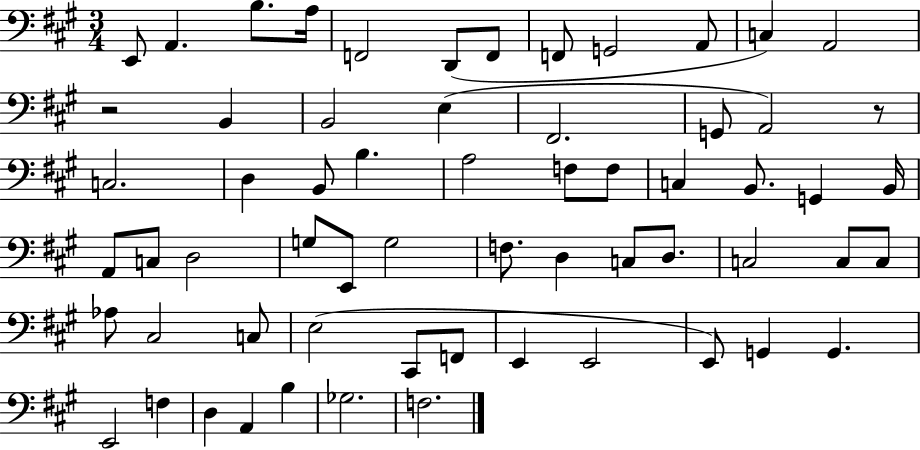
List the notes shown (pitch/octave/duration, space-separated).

E2/e A2/q. B3/e. A3/s F2/h D2/e F2/e F2/e G2/h A2/e C3/q A2/h R/h B2/q B2/h E3/q F#2/h. G2/e A2/h R/e C3/h. D3/q B2/e B3/q. A3/h F3/e F3/e C3/q B2/e. G2/q B2/s A2/e C3/e D3/h G3/e E2/e G3/h F3/e. D3/q C3/e D3/e. C3/h C3/e C3/e Ab3/e C#3/h C3/e E3/h C#2/e F2/e E2/q E2/h E2/e G2/q G2/q. E2/h F3/q D3/q A2/q B3/q Gb3/h. F3/h.